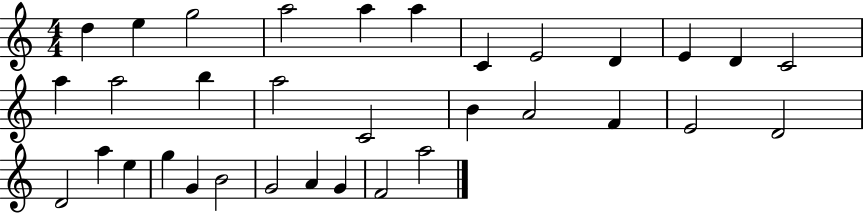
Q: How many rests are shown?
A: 0